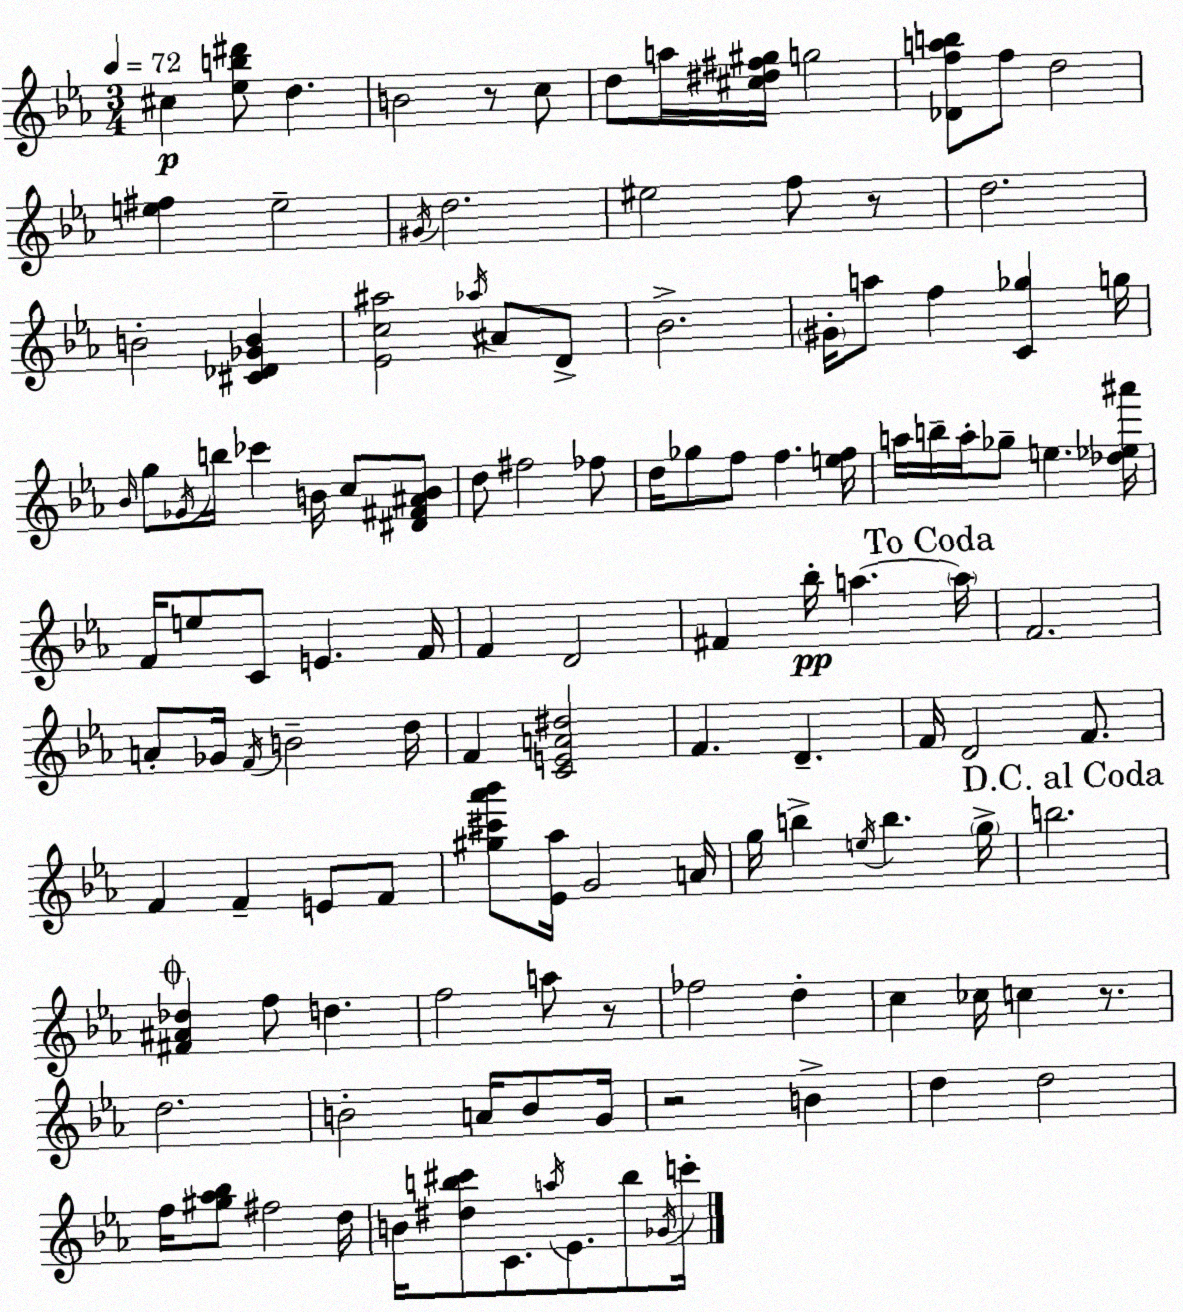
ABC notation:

X:1
T:
M:3/4
L:1/8
Q:1/4=72
K:Cm
!p!^c2 [e=b^d'] =d3 | =B4 z c | d =a/2 [^c^d^f^g]/2 =g4 | [_Df=a=b] f =d4 |
[=e^f]2 !tenuto!=e4 | {/^G/2} d6 | ^e4 f z | d6 |
.=B4 [^C_D_G=B]2 | [Ec^a]4 {/_a/2} ^A !accent!D | !accent!B6 | .^G/2 =a f2 [C_g]2 =g/2 |
{B/2} g {/_G/2} =b/2 _c'2 =B/2 =c [^D^F^A=B] | d ^f4 _f | d/2 _g f f3 [=ef]/2 | =a/2 !tenuto!=b/2 .=a/2 !tenuto!_g =e3 [_d_e^a']/2 |
F/2 =e C =E3 F/2 | F2 D4 | ^F2 !pp!.b/2 =a3- =a/2 "^To Coda"| F6 |
.=A _G/2 {/F/2} !tenuto!=B4 d/2 | F2 [C=E=A^d]4 | F3 !tenuto!D3 | F/2 D4 F3/2 |
F2 !tenuto!F2 =E F | [^g^c'a'b'] [Ea]/2 =G4 =A/2 | g/2 !accent!=b2 {/=e/2} =b3 !accent!g/2 | =b6 "^D.C. al Coda"|
!coda![^F^A_d]2 =f =d3 | f4 =a z | _f4 .d2 | c2 _c/2 =c2 z3/2 |
d6 | .=B4 =A/2 =B G/2 | z4 !accent!=B2 | d2 d4 |
f/2 [^gab] ^f4 d/2 | =B/2 [^d=b^c'] =C3/2 {/=a/2} E3/2 =b {/_G/2} .=c'/2 |]